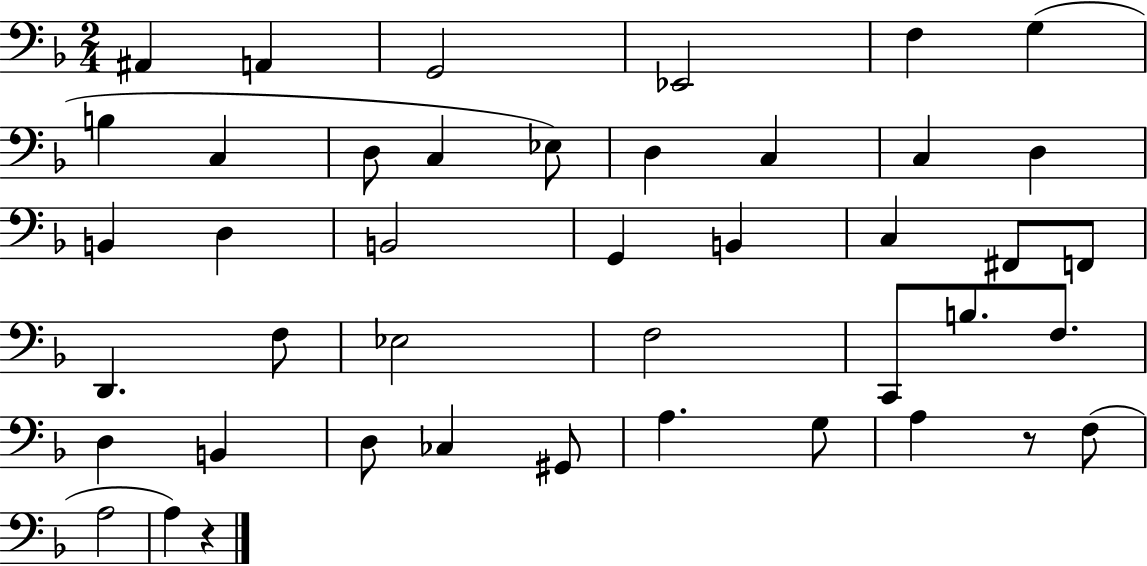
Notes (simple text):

A#2/q A2/q G2/h Eb2/h F3/q G3/q B3/q C3/q D3/e C3/q Eb3/e D3/q C3/q C3/q D3/q B2/q D3/q B2/h G2/q B2/q C3/q F#2/e F2/e D2/q. F3/e Eb3/h F3/h C2/e B3/e. F3/e. D3/q B2/q D3/e Cb3/q G#2/e A3/q. G3/e A3/q R/e F3/e A3/h A3/q R/q